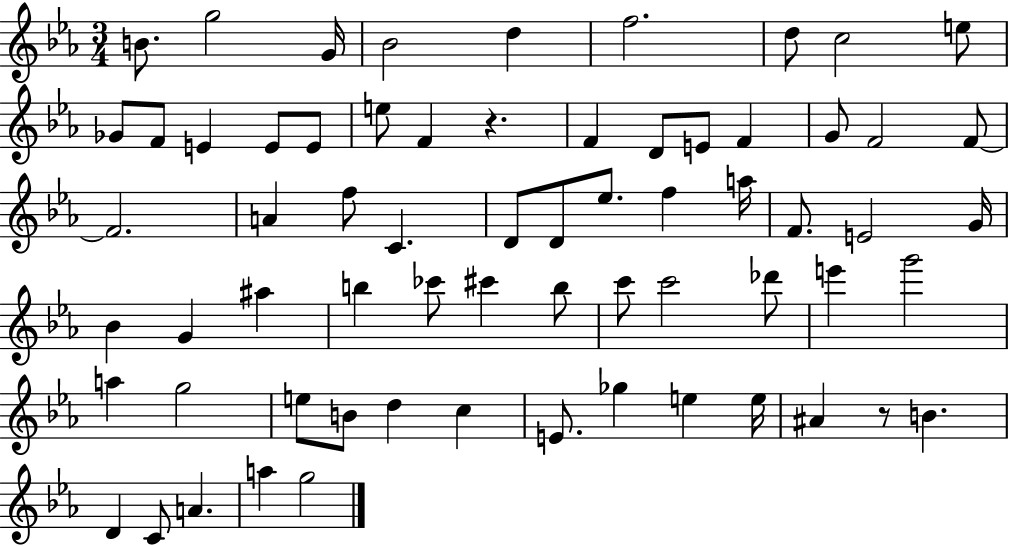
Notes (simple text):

B4/e. G5/h G4/s Bb4/h D5/q F5/h. D5/e C5/h E5/e Gb4/e F4/e E4/q E4/e E4/e E5/e F4/q R/q. F4/q D4/e E4/e F4/q G4/e F4/h F4/e F4/h. A4/q F5/e C4/q. D4/e D4/e Eb5/e. F5/q A5/s F4/e. E4/h G4/s Bb4/q G4/q A#5/q B5/q Cb6/e C#6/q B5/e C6/e C6/h Db6/e E6/q G6/h A5/q G5/h E5/e B4/e D5/q C5/q E4/e. Gb5/q E5/q E5/s A#4/q R/e B4/q. D4/q C4/e A4/q. A5/q G5/h